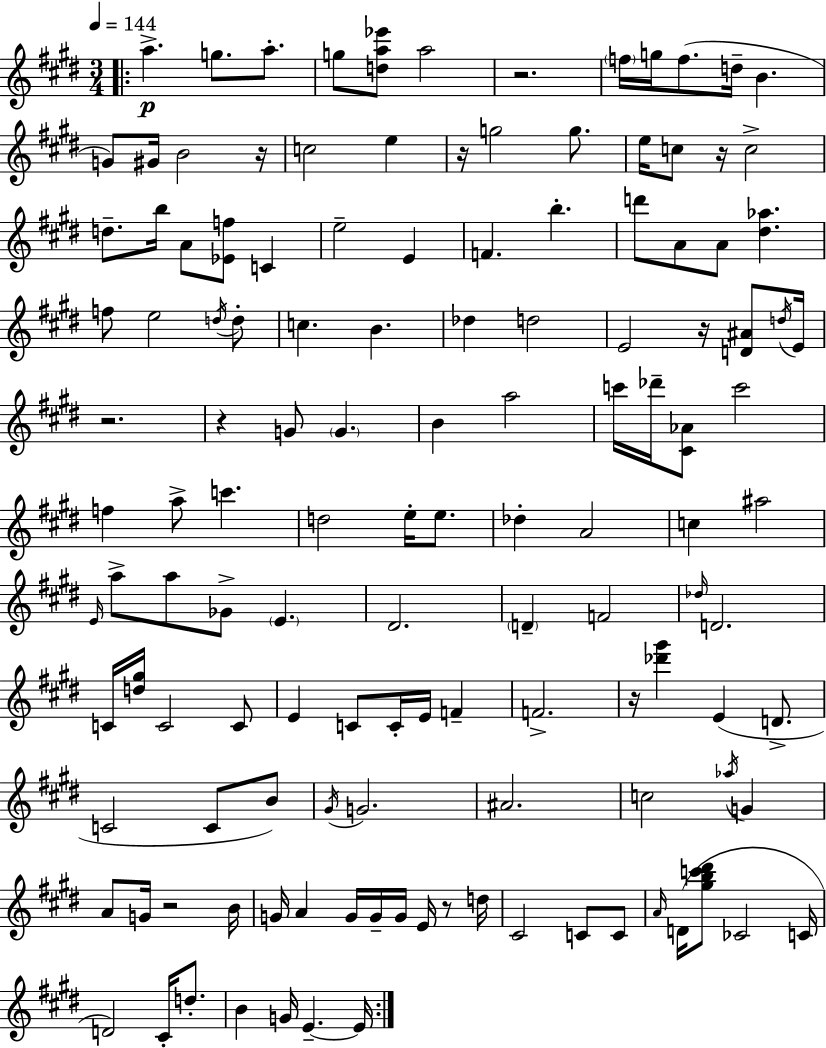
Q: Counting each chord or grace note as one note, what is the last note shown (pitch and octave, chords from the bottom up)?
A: E4